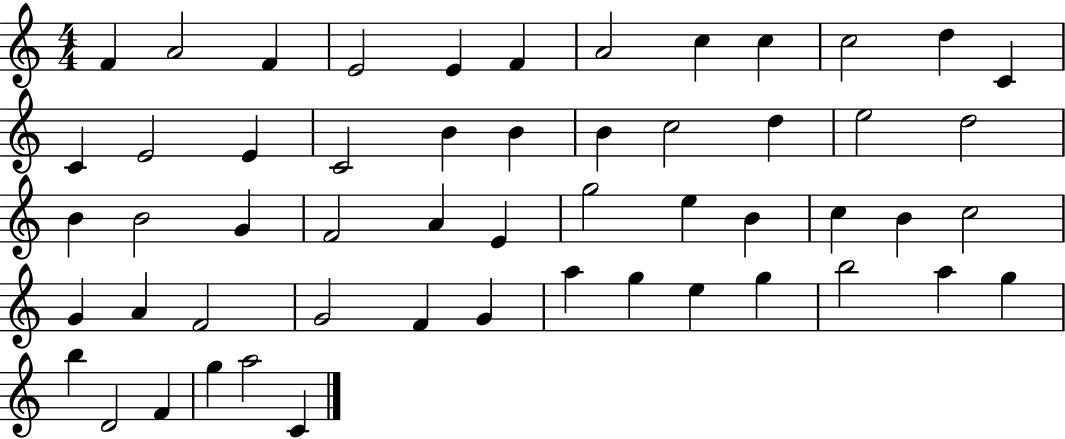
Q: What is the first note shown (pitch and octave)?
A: F4